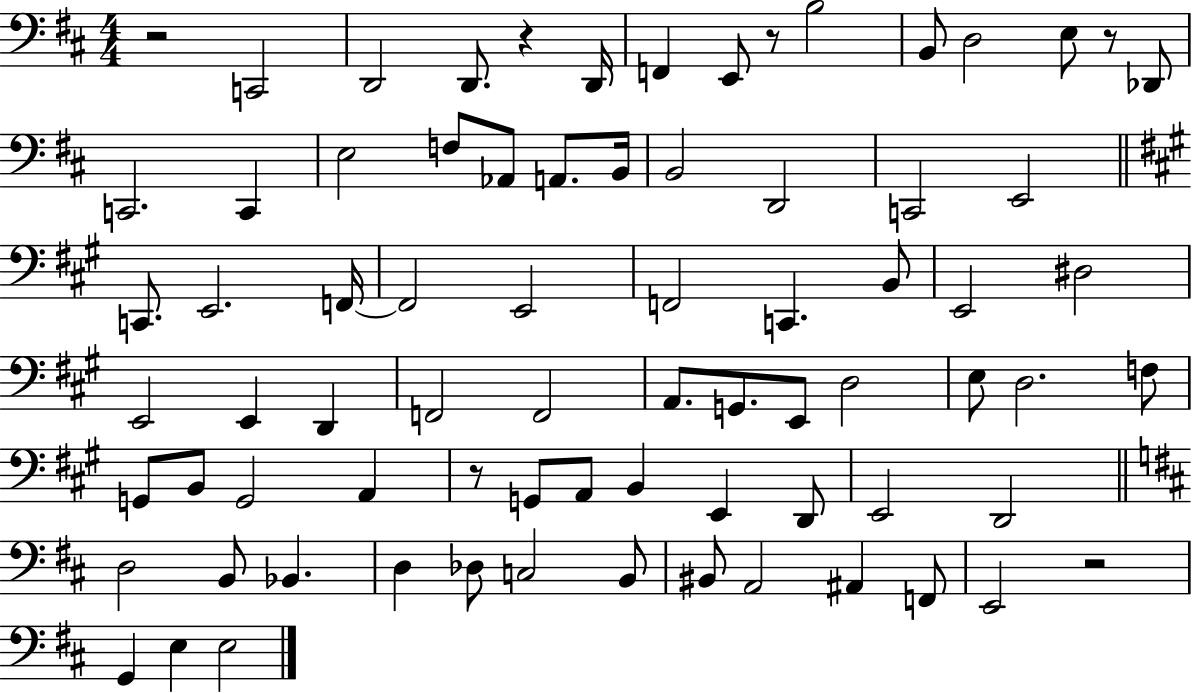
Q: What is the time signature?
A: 4/4